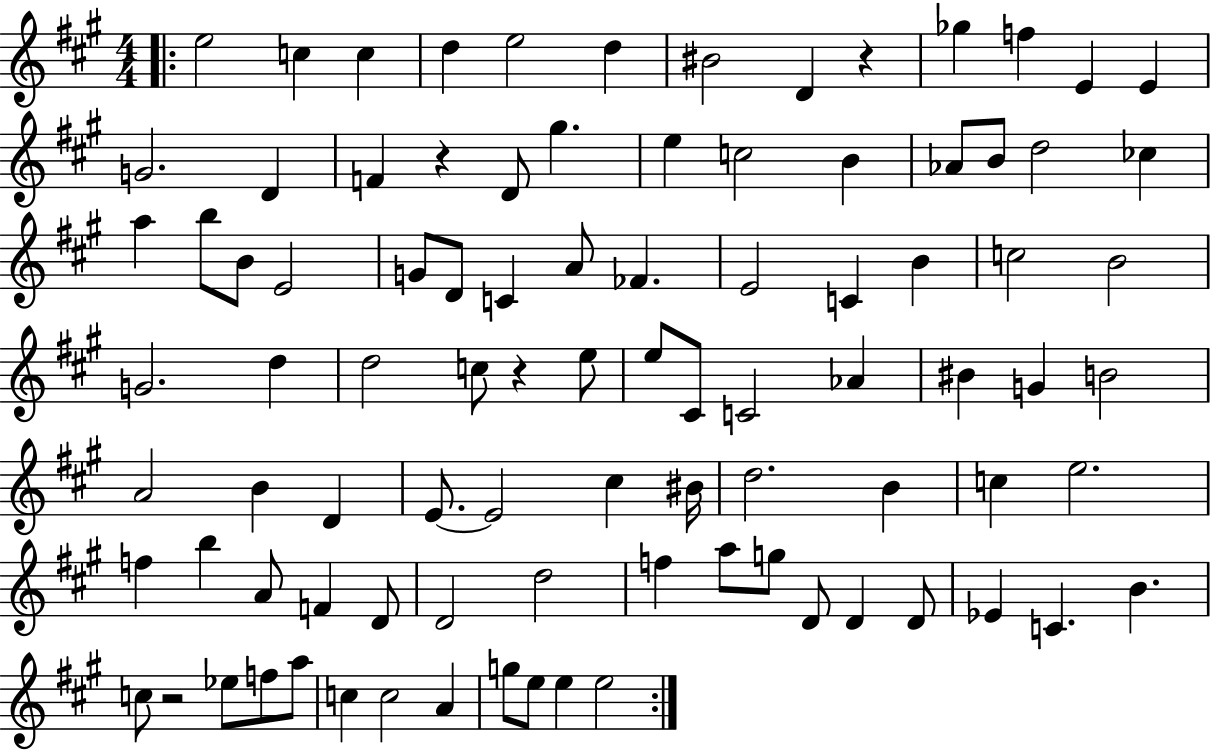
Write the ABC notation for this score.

X:1
T:
M:4/4
L:1/8
K:A
|: e4 =c2 =c2 | d2 e4 d2 | ^B4 D2 z2 | _g2 =f2 E2 E2 |
=G6 D2 | =F2 z2 D g3 | e2 =c4 B2 | _A B d4 _c2 |
a2 b B E4 | =G D =C2 A _F3 | E4 =C2 B2 | =c4 B4 |
=G6 d2 | d4 =c z2 e | e C =C4 _A2 | ^B2 =G2 =B4 |
A4 B2 D2 | E3/2- E4 c2 ^B/2 | d6 B2 | =c2 e6 |
=f2 b2 A =F2 D | D4 d4 | =f2 a =g D D2 D | _E2 =C3 B3 |
=c z4 _e =f a | =c2 =c4 A2 | =g e e2 e4 :|